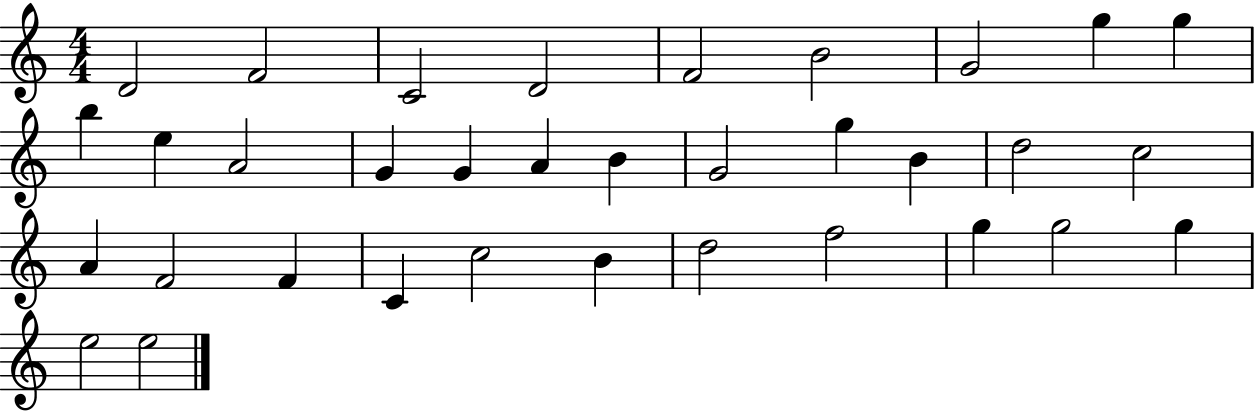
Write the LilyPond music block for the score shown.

{
  \clef treble
  \numericTimeSignature
  \time 4/4
  \key c \major
  d'2 f'2 | c'2 d'2 | f'2 b'2 | g'2 g''4 g''4 | \break b''4 e''4 a'2 | g'4 g'4 a'4 b'4 | g'2 g''4 b'4 | d''2 c''2 | \break a'4 f'2 f'4 | c'4 c''2 b'4 | d''2 f''2 | g''4 g''2 g''4 | \break e''2 e''2 | \bar "|."
}